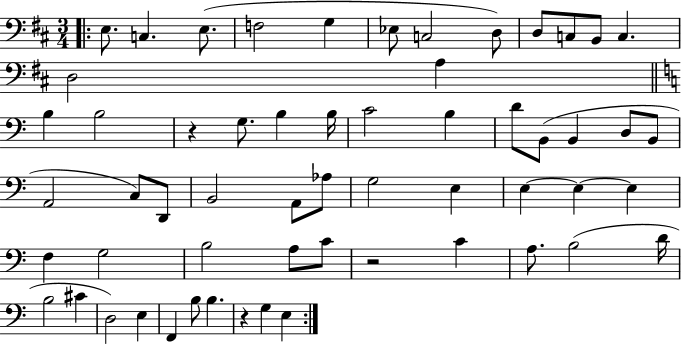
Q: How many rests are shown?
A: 3